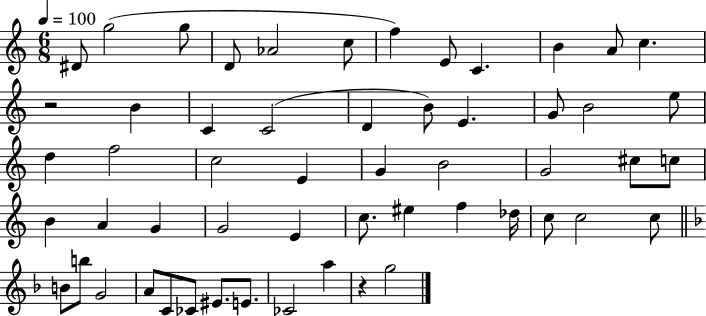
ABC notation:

X:1
T:
M:6/8
L:1/8
Q:1/4=100
K:C
^D (g4 g | D _A4 c | f2) E C3 | B2 A c3 |
z4 B2 | C2 (C4 | D2 B) E3 | G B4 e |
d2 f4 | c4 E2 | G2 B4 | G4 ^c =c |
B2 A2 G2 | G4 E2 | c3/2 ^e2 f2 _d/2 | c c4 c ||
K:Dm
=B =b G4 | A C _C ^E3/2 =E3/2 | _C4 a2 | z2 g4 |]